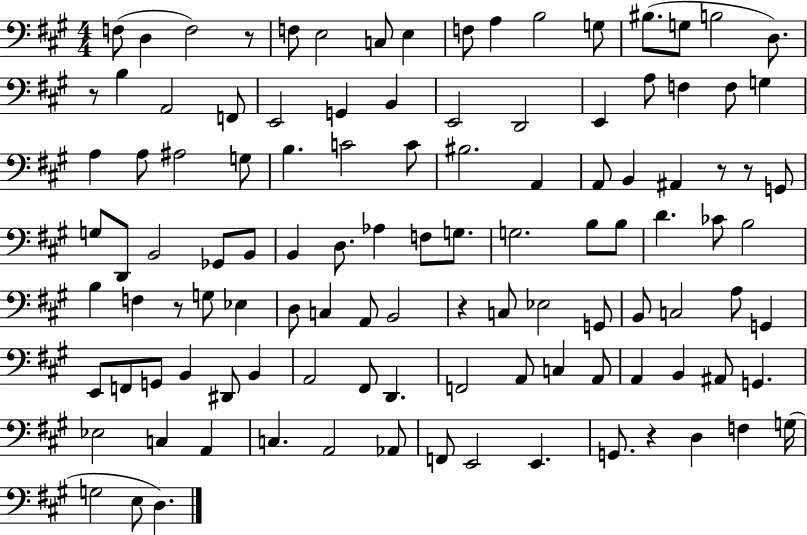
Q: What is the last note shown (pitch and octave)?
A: D3